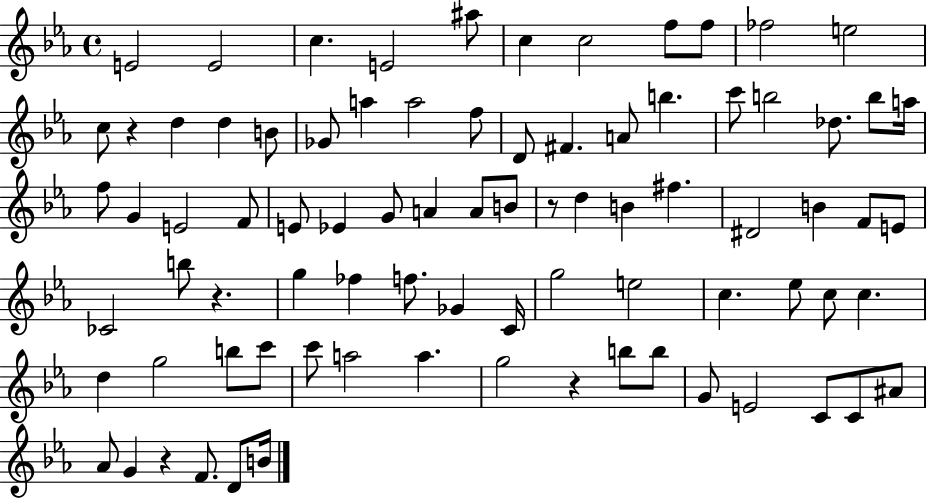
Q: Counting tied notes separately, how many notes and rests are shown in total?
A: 83